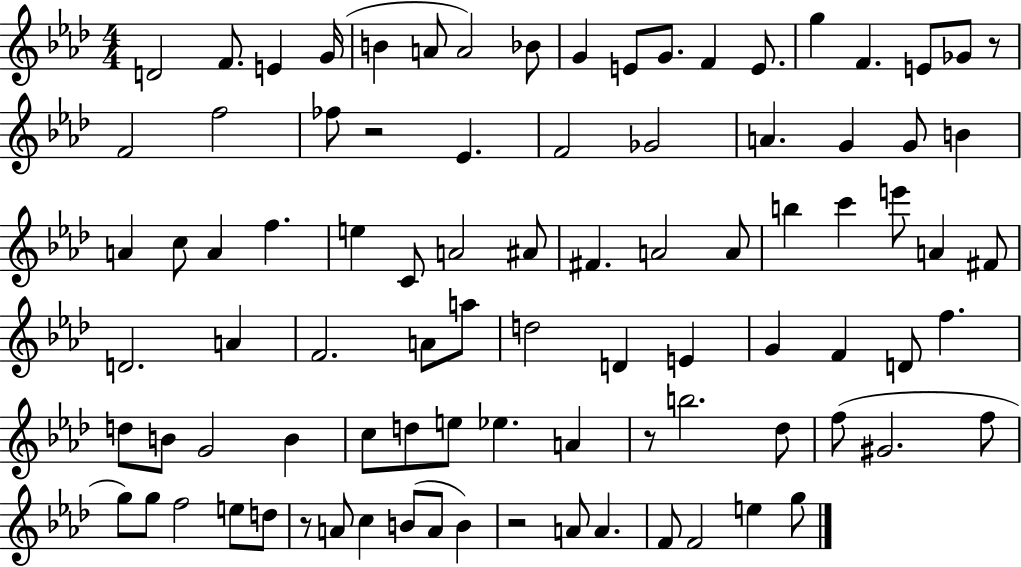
D4/h F4/e. E4/q G4/s B4/q A4/e A4/h Bb4/e G4/q E4/e G4/e. F4/q E4/e. G5/q F4/q. E4/e Gb4/e R/e F4/h F5/h Fb5/e R/h Eb4/q. F4/h Gb4/h A4/q. G4/q G4/e B4/q A4/q C5/e A4/q F5/q. E5/q C4/e A4/h A#4/e F#4/q. A4/h A4/e B5/q C6/q E6/e A4/q F#4/e D4/h. A4/q F4/h. A4/e A5/e D5/h D4/q E4/q G4/q F4/q D4/e F5/q. D5/e B4/e G4/h B4/q C5/e D5/e E5/e Eb5/q. A4/q R/e B5/h. Db5/e F5/e G#4/h. F5/e G5/e G5/e F5/h E5/e D5/e R/e A4/e C5/q B4/e A4/e B4/q R/h A4/e A4/q. F4/e F4/h E5/q G5/e